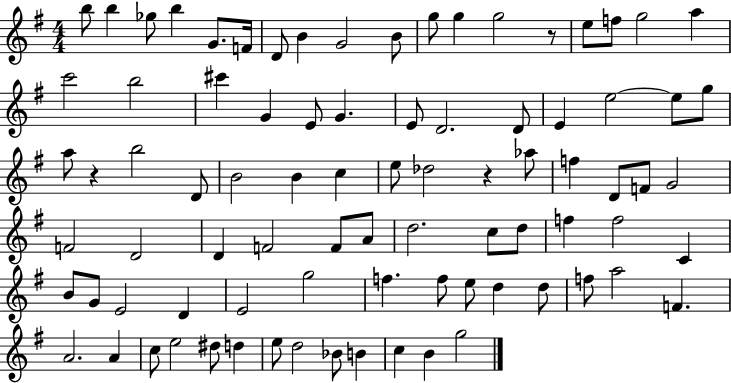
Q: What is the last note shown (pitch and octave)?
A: G5